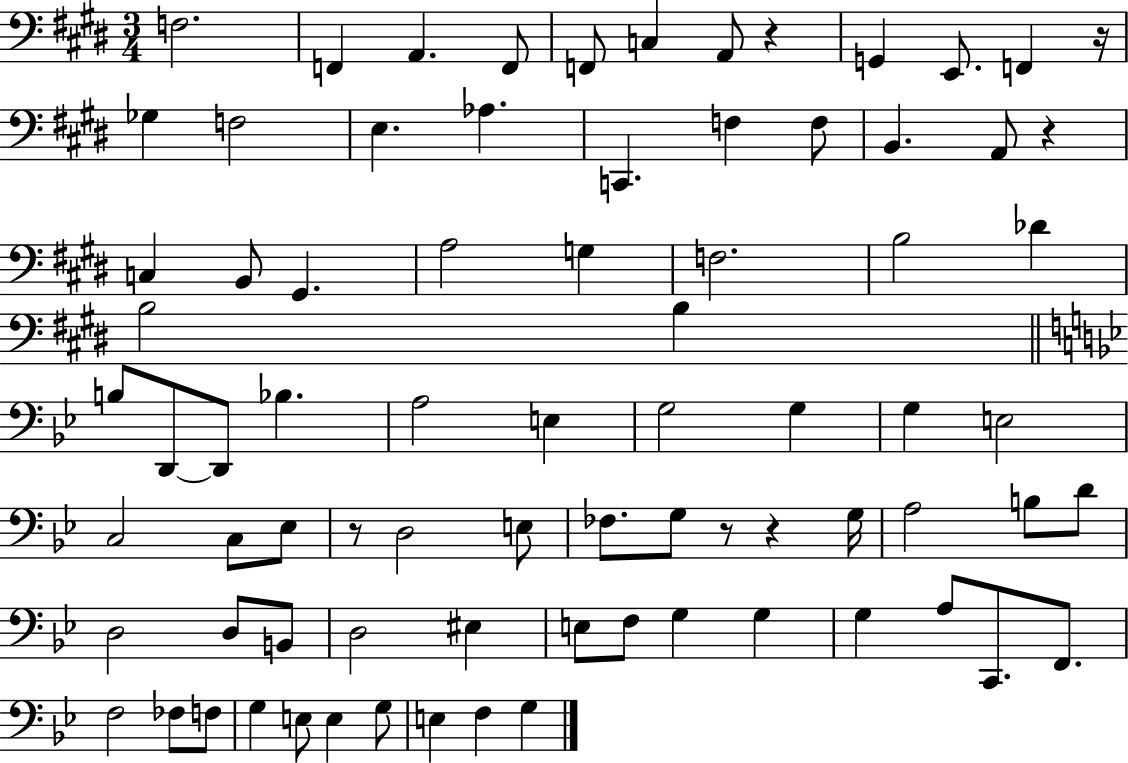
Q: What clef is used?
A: bass